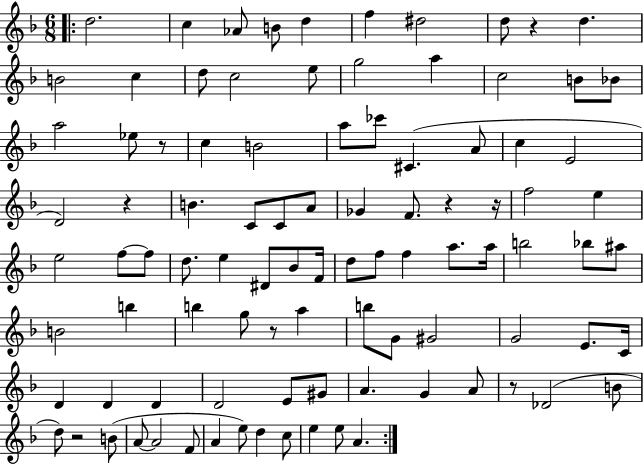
D5/h. C5/q Ab4/e B4/e D5/q F5/q D#5/h D5/e R/q D5/q. B4/h C5/q D5/e C5/h E5/e G5/h A5/q C5/h B4/e Bb4/e A5/h Eb5/e R/e C5/q B4/h A5/e Cb6/e C#4/q. A4/e C5/q E4/h D4/h R/q B4/q. C4/e C4/e A4/e Gb4/q F4/e. R/q R/s F5/h E5/q E5/h F5/e F5/e D5/e. E5/q D#4/e Bb4/e F4/s D5/e F5/e F5/q A5/e. A5/s B5/h Bb5/e A#5/e B4/h B5/q B5/q G5/e R/e A5/q B5/e G4/e G#4/h G4/h E4/e. C4/s D4/q D4/q D4/q D4/h E4/e G#4/e A4/q. G4/q A4/e R/e Db4/h B4/e D5/e R/h B4/e A4/e A4/h F4/e A4/q E5/e D5/q C5/e E5/q E5/e A4/q.